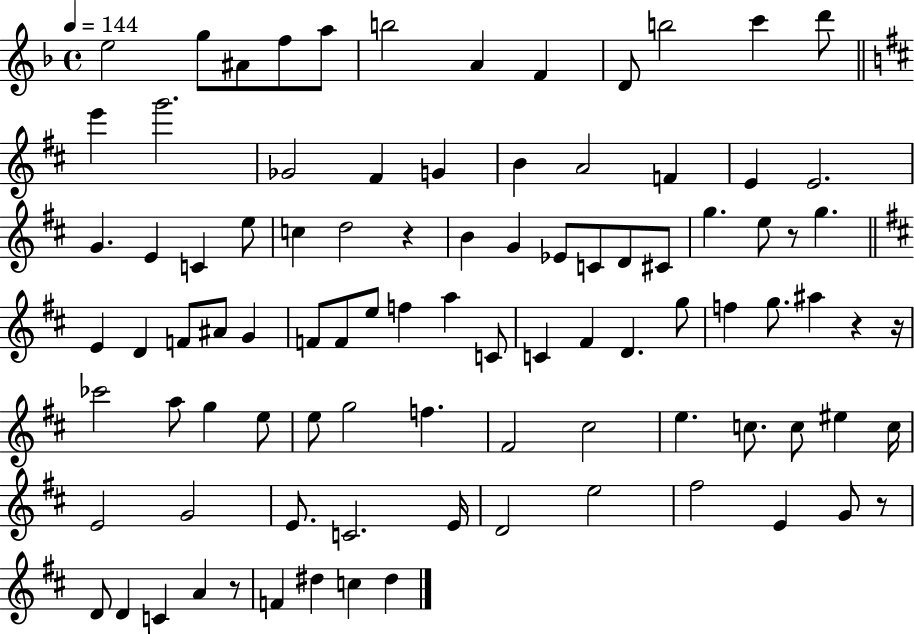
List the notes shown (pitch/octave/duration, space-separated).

E5/h G5/e A#4/e F5/e A5/e B5/h A4/q F4/q D4/e B5/h C6/q D6/e E6/q G6/h. Gb4/h F#4/q G4/q B4/q A4/h F4/q E4/q E4/h. G4/q. E4/q C4/q E5/e C5/q D5/h R/q B4/q G4/q Eb4/e C4/e D4/e C#4/e G5/q. E5/e R/e G5/q. E4/q D4/q F4/e A#4/e G4/q F4/e F4/e E5/e F5/q A5/q C4/e C4/q F#4/q D4/q. G5/e F5/q G5/e. A#5/q R/q R/s Cb6/h A5/e G5/q E5/e E5/e G5/h F5/q. F#4/h C#5/h E5/q. C5/e. C5/e E#5/q C5/s E4/h G4/h E4/e. C4/h. E4/s D4/h E5/h F#5/h E4/q G4/e R/e D4/e D4/q C4/q A4/q R/e F4/q D#5/q C5/q D#5/q